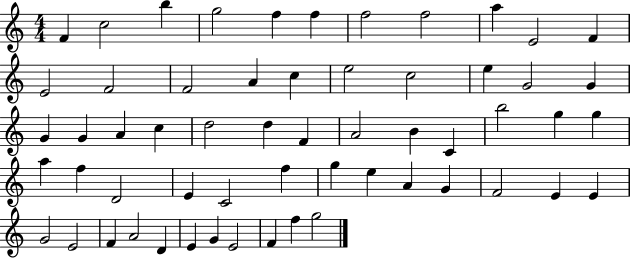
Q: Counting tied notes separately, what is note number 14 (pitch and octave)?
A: F4